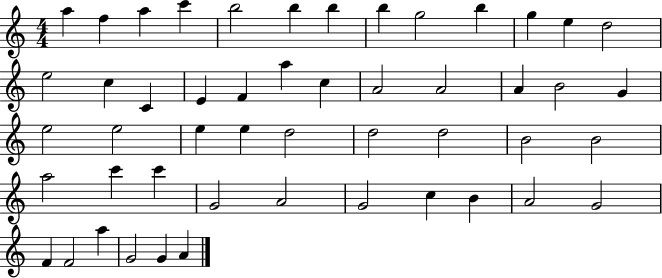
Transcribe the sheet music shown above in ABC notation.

X:1
T:
M:4/4
L:1/8
K:C
a2 f2 a2 c'2 | b4 b2 b2 | b2 g4 b2 | g2 e2 d4 |
e4 c2 C2 | E2 F2 a2 c2 | A4 A4 | A2 B4 G2 |
e4 e4 | e2 e2 d4 | d4 d4 | B4 B4 |
a4 c'2 c'2 | G4 A4 | G4 c2 B2 | A4 G4 |
F2 F4 a2 | G4 G2 A2 |]